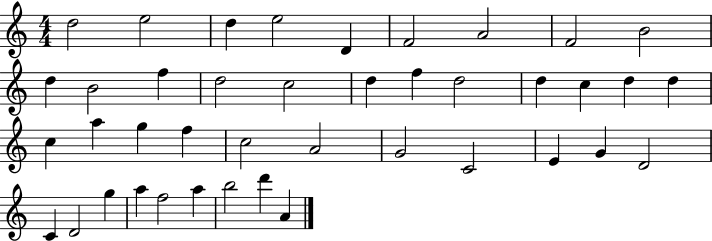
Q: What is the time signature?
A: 4/4